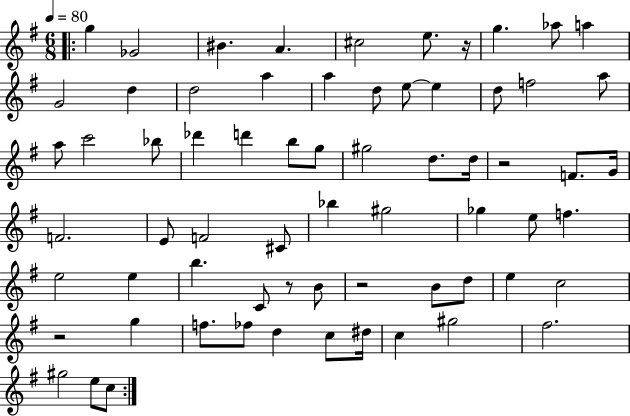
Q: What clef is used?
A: treble